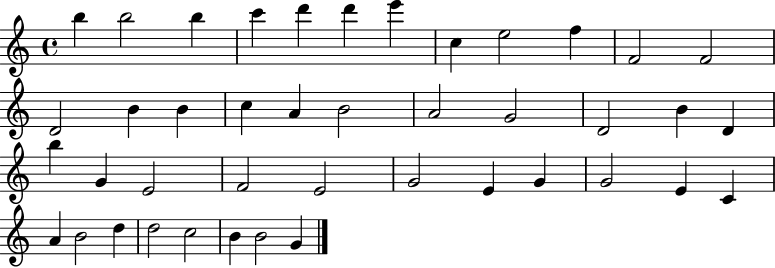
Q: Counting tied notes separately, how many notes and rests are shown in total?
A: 42